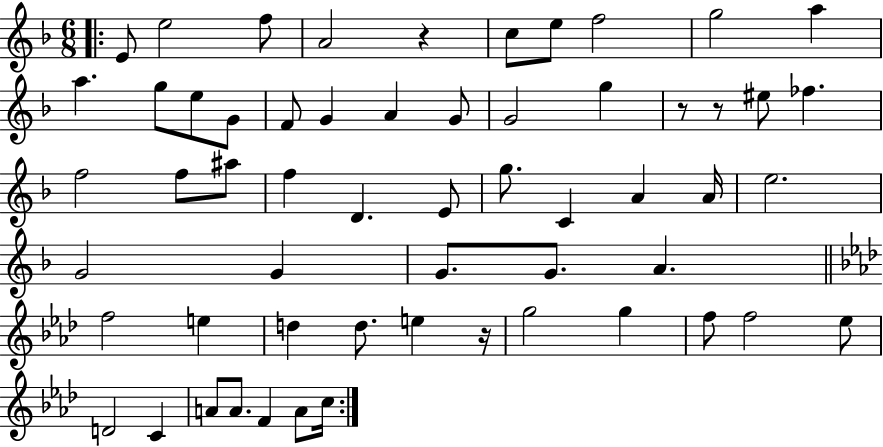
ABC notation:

X:1
T:
M:6/8
L:1/8
K:F
|: E e4 f | A4 z2 | c e f4 | g4 a2 |
a3 g e G | F G2 A2 G | G4 g2 | z z ^e _f3 |
f4 f ^a | f2 D3 E | g3/2 C2 A2 A/2 | e6 |
G4 G2 | G3/2 G3/2 A3 ||
K:Ab
f4 =e2 | =d2 =d3/2 =e2 z/2 | g4 g2 | f f4 e |
=D4 C2 | =A =A3/2 F2 =A c/2 :|